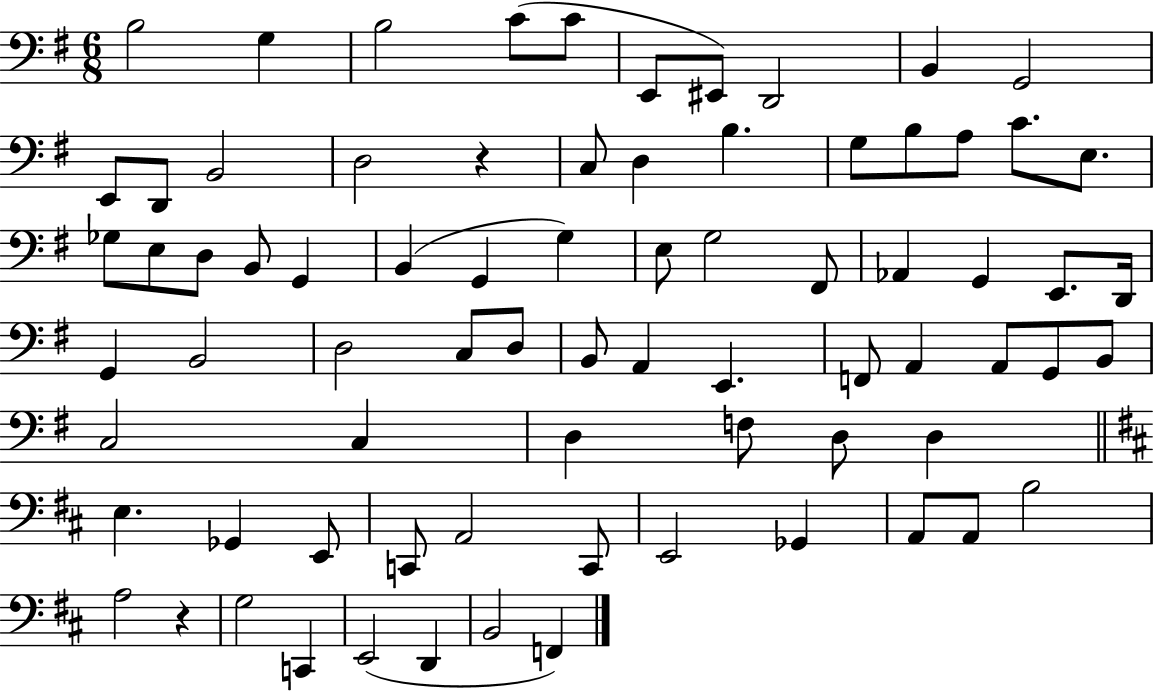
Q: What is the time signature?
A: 6/8